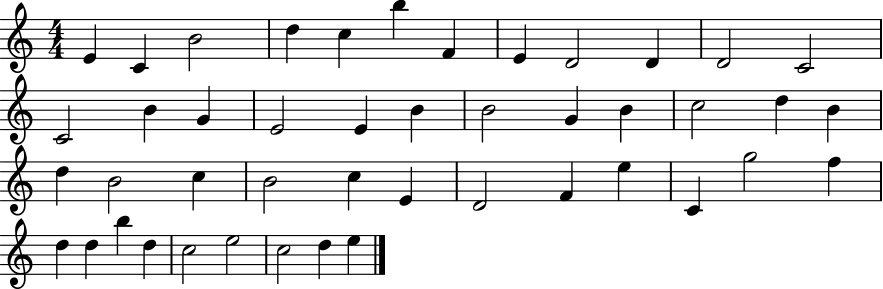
E4/q C4/q B4/h D5/q C5/q B5/q F4/q E4/q D4/h D4/q D4/h C4/h C4/h B4/q G4/q E4/h E4/q B4/q B4/h G4/q B4/q C5/h D5/q B4/q D5/q B4/h C5/q B4/h C5/q E4/q D4/h F4/q E5/q C4/q G5/h F5/q D5/q D5/q B5/q D5/q C5/h E5/h C5/h D5/q E5/q